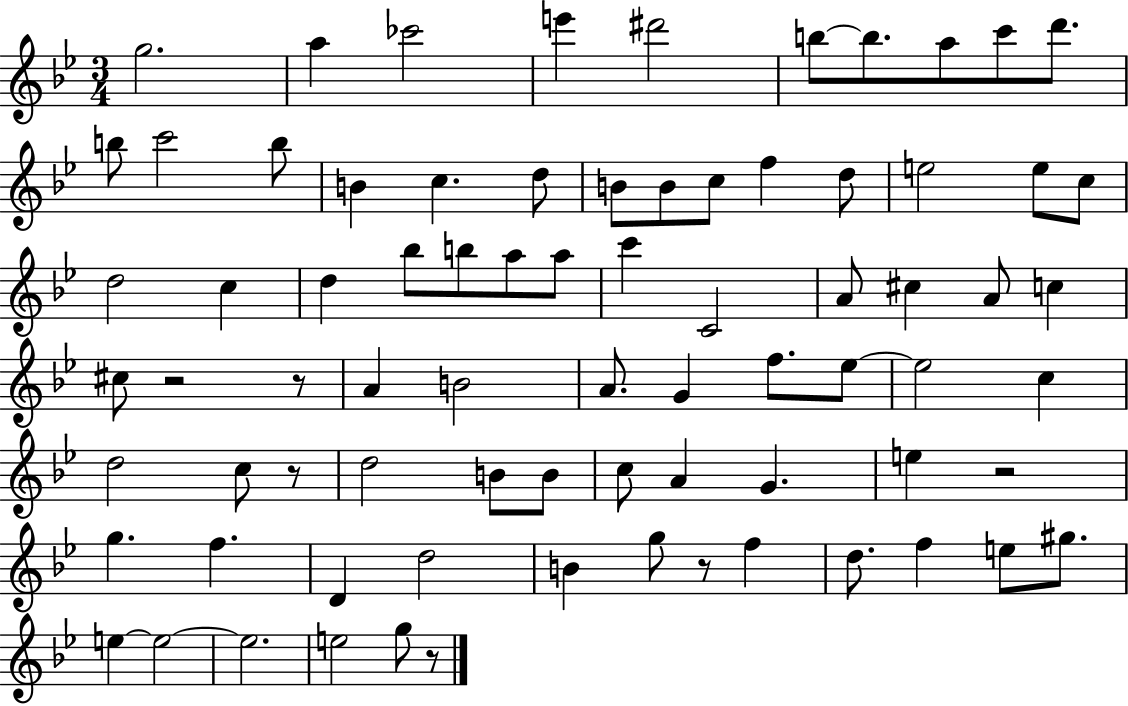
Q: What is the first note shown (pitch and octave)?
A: G5